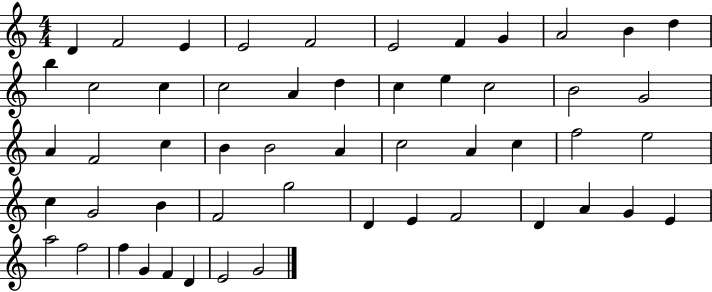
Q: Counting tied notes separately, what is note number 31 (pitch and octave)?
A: C5